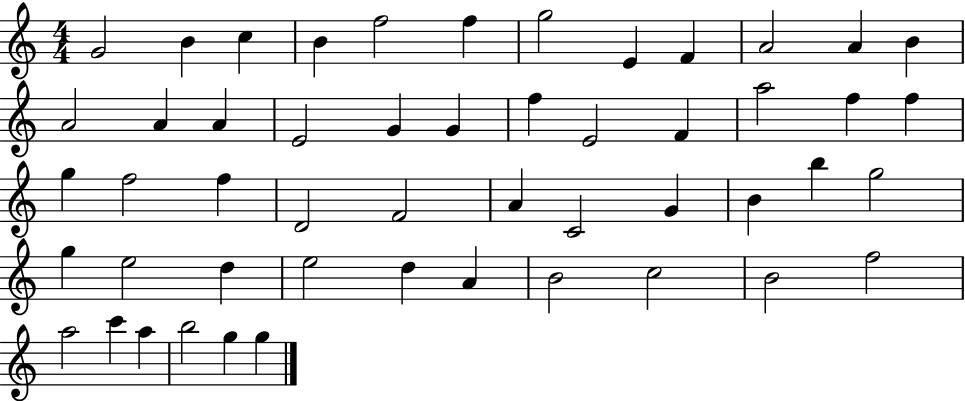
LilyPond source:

{
  \clef treble
  \numericTimeSignature
  \time 4/4
  \key c \major
  g'2 b'4 c''4 | b'4 f''2 f''4 | g''2 e'4 f'4 | a'2 a'4 b'4 | \break a'2 a'4 a'4 | e'2 g'4 g'4 | f''4 e'2 f'4 | a''2 f''4 f''4 | \break g''4 f''2 f''4 | d'2 f'2 | a'4 c'2 g'4 | b'4 b''4 g''2 | \break g''4 e''2 d''4 | e''2 d''4 a'4 | b'2 c''2 | b'2 f''2 | \break a''2 c'''4 a''4 | b''2 g''4 g''4 | \bar "|."
}